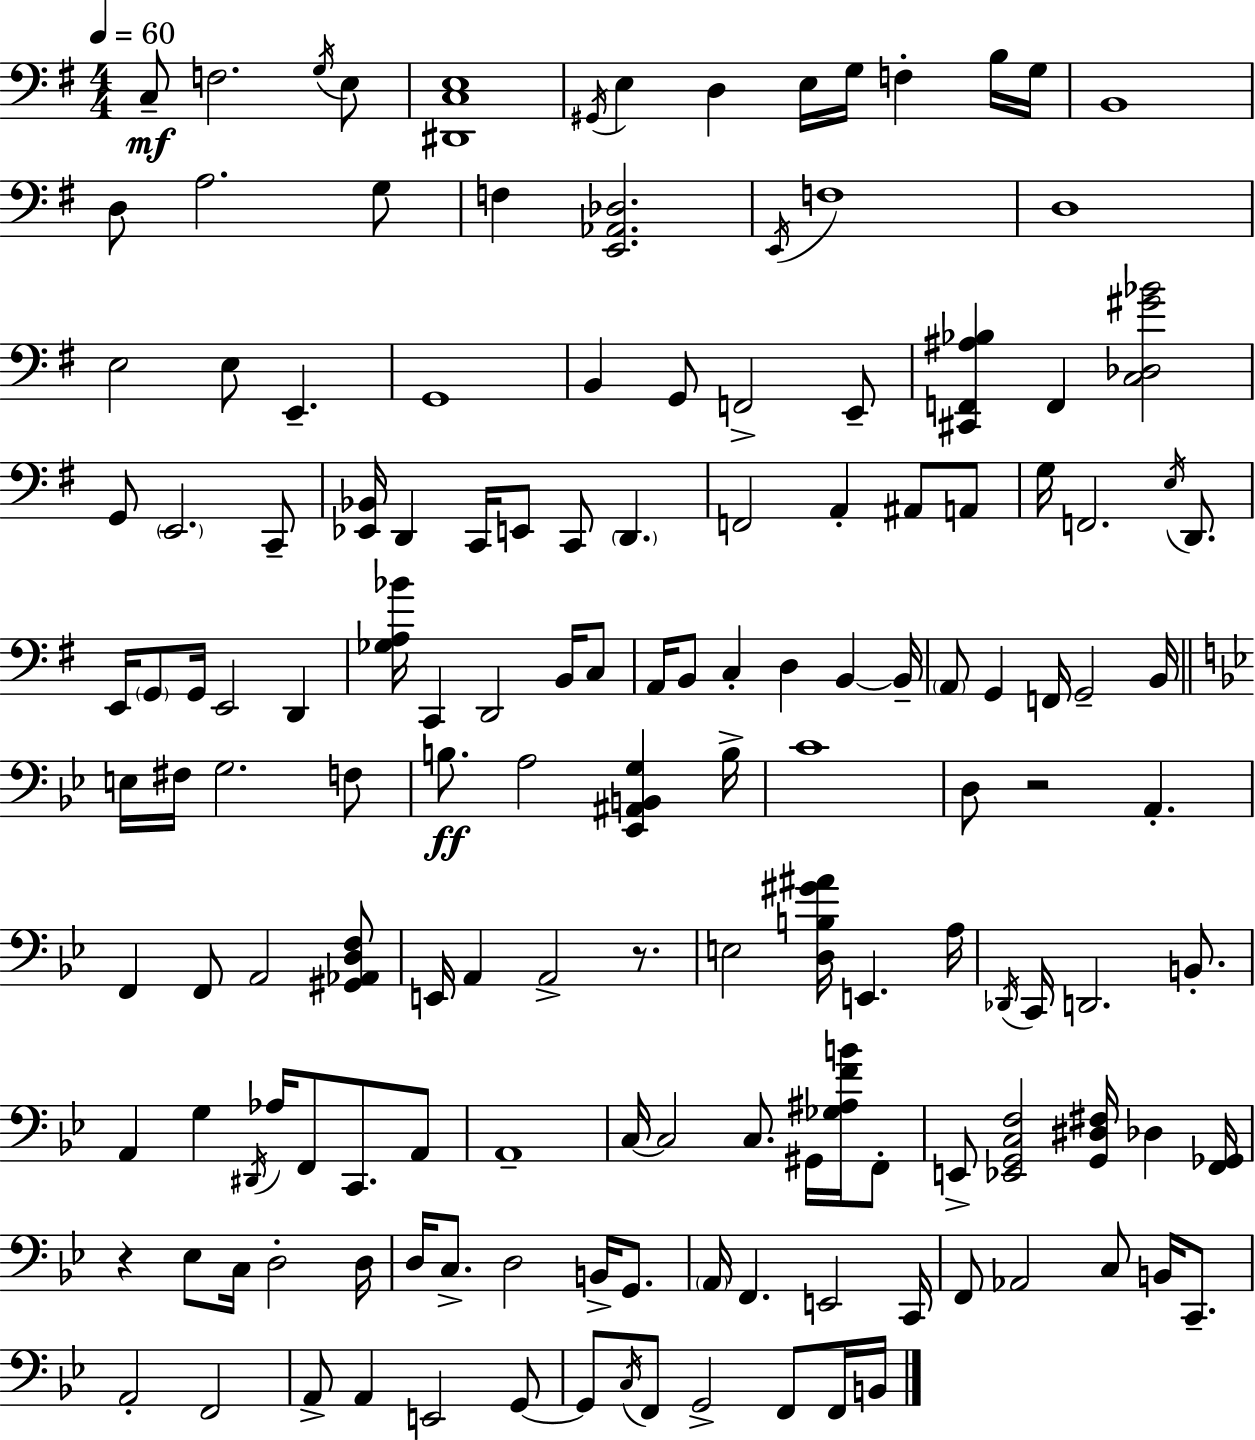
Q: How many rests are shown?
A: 3